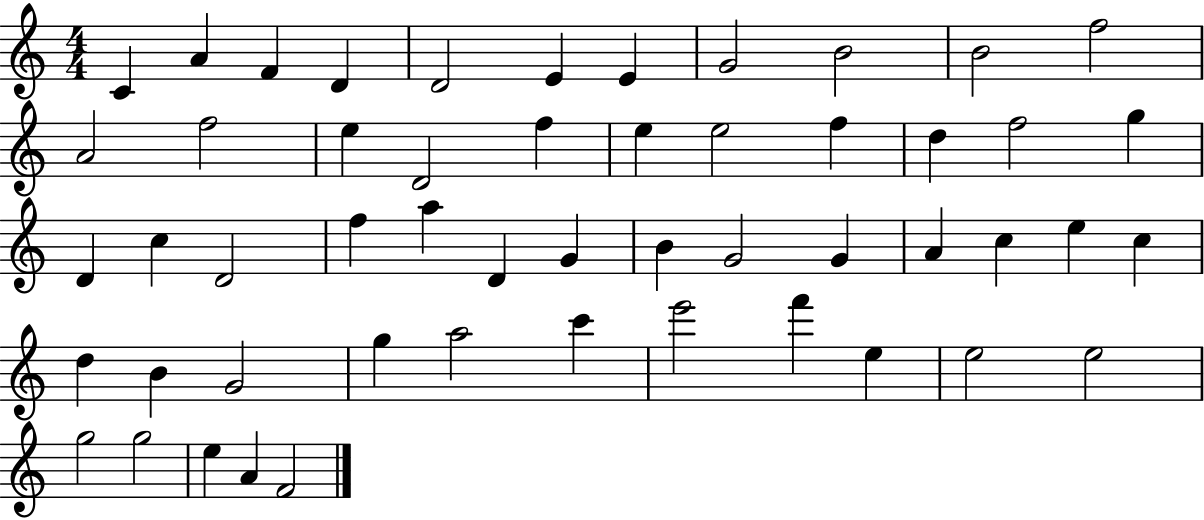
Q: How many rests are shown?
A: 0